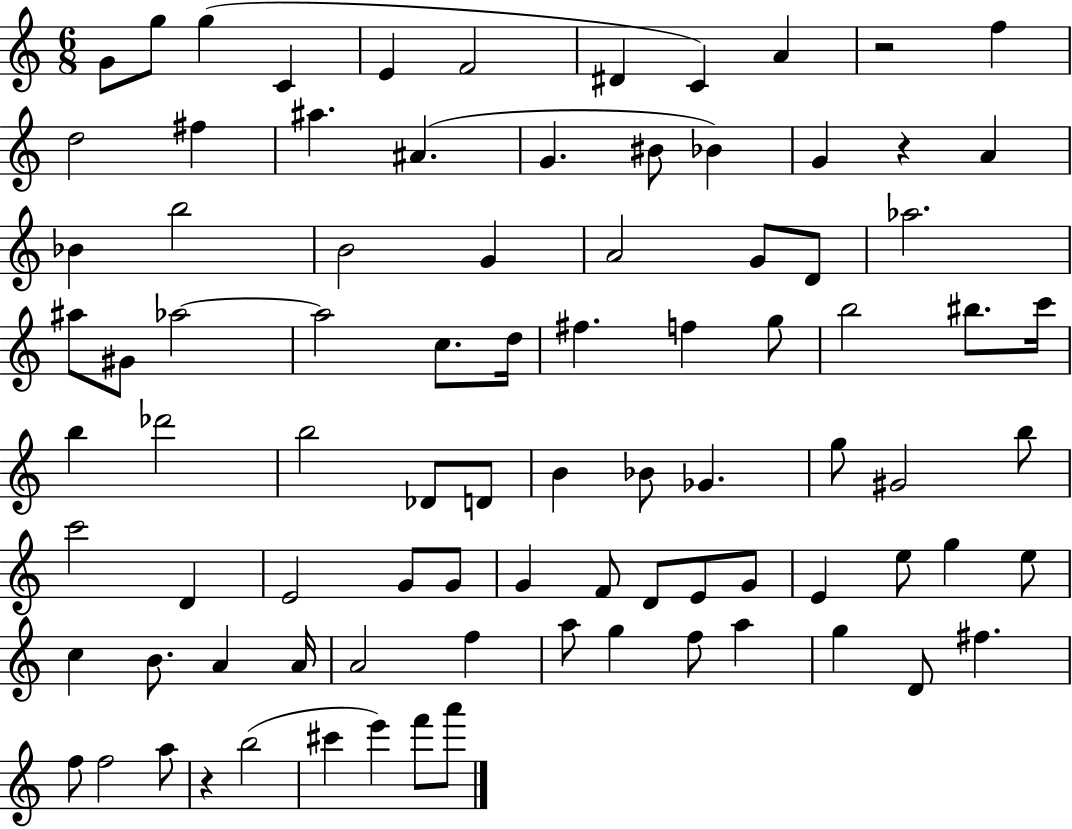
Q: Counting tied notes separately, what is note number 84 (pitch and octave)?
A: F6